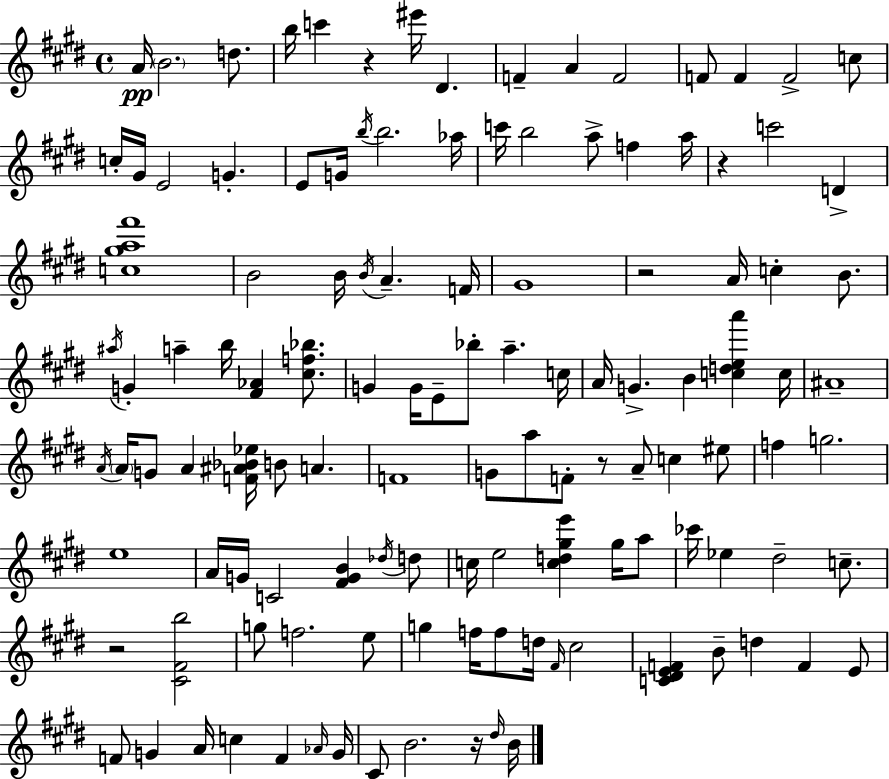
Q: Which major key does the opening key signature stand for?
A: E major